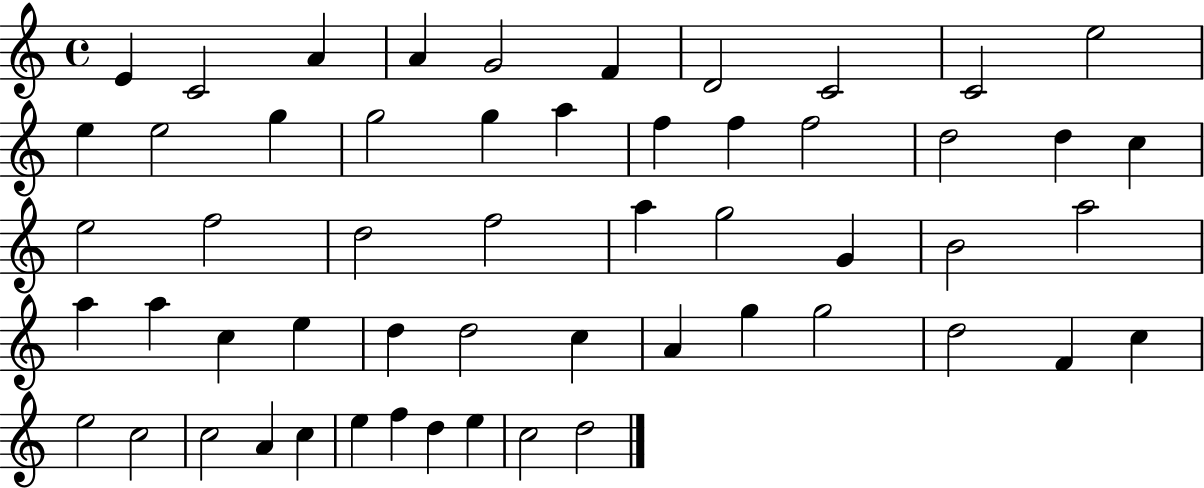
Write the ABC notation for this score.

X:1
T:
M:C
L:1/8
K:C
E2 C4 A2 | A2 G4 F2 | D4 C4 | C4 e4 |
e2 e4 g2 | g4 g2 a2 | f2 f2 f4 | d4 d2 c2 |
e4 f4 | d4 f4 | a2 g4 G2 | B4 a4 |
a2 a2 c2 e2 | d2 d4 c2 | A2 g2 g4 | d4 F2 c2 |
e4 c4 | c4 A2 c2 | e2 f2 d2 e2 | c4 d4 |]